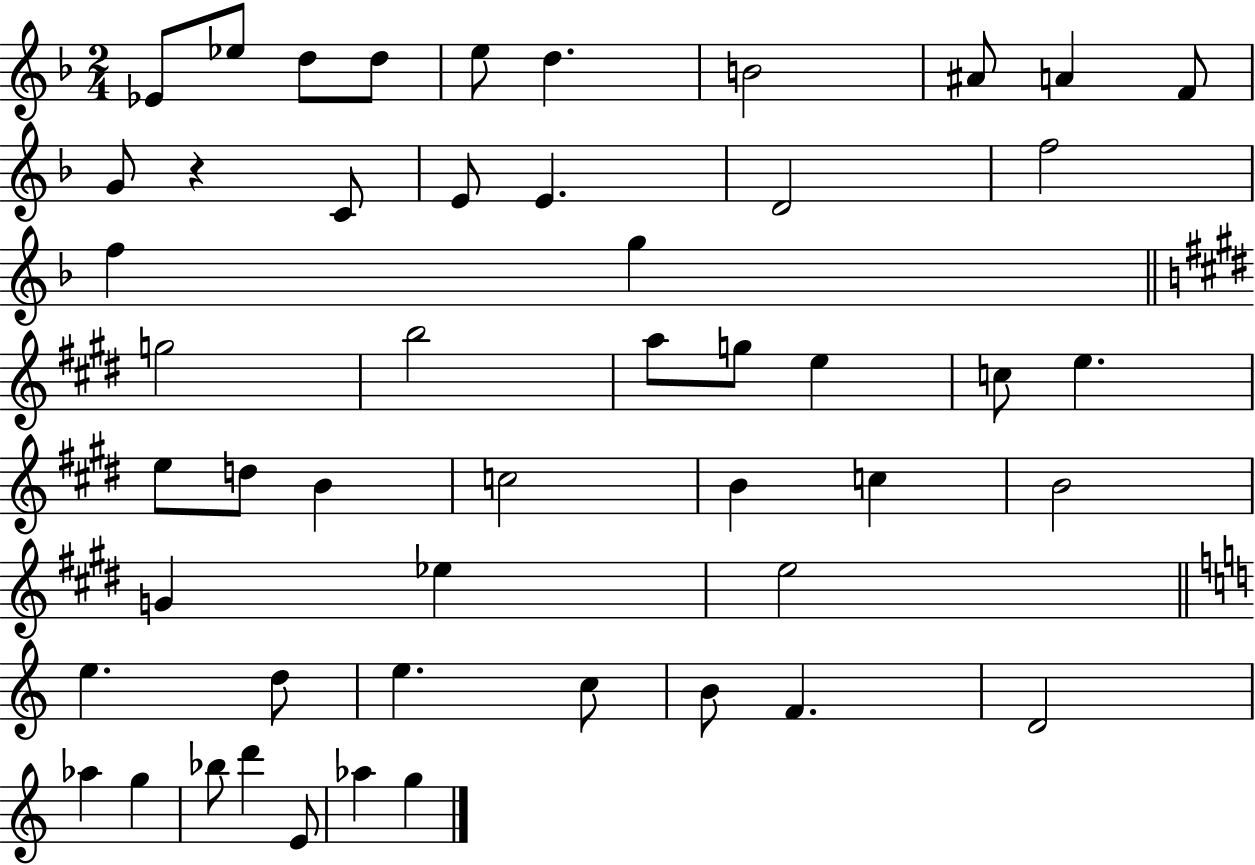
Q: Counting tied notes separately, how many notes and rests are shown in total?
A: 50